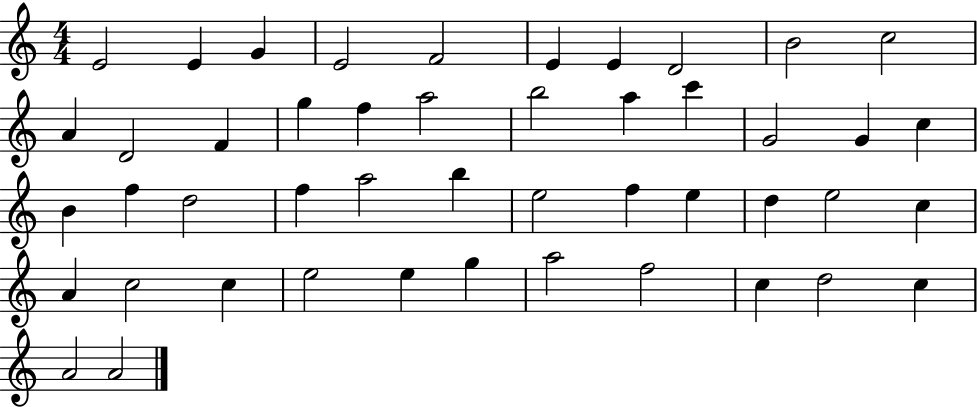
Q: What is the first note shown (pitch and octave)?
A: E4